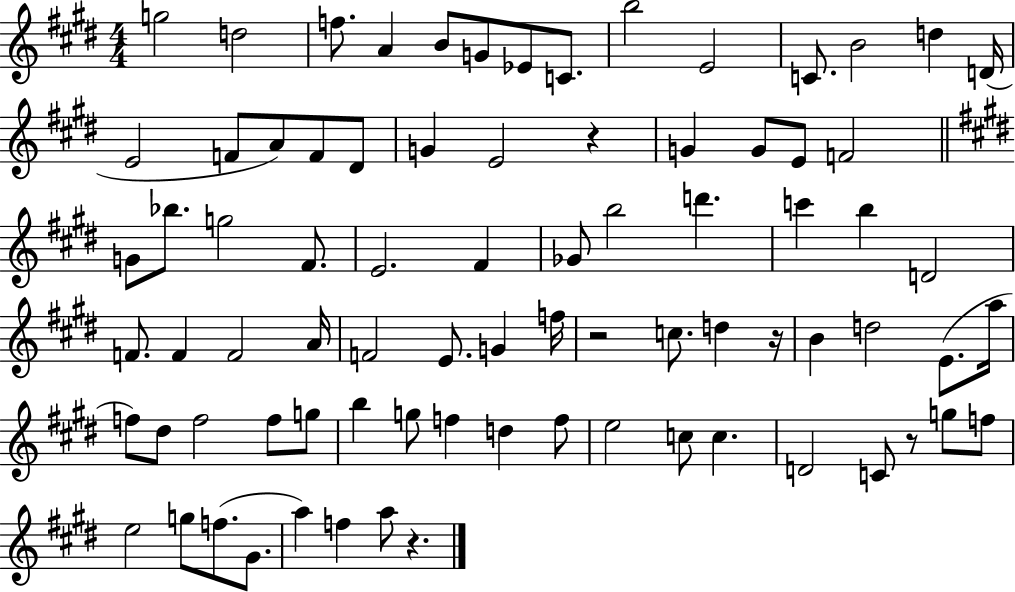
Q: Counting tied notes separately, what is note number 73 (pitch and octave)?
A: A5